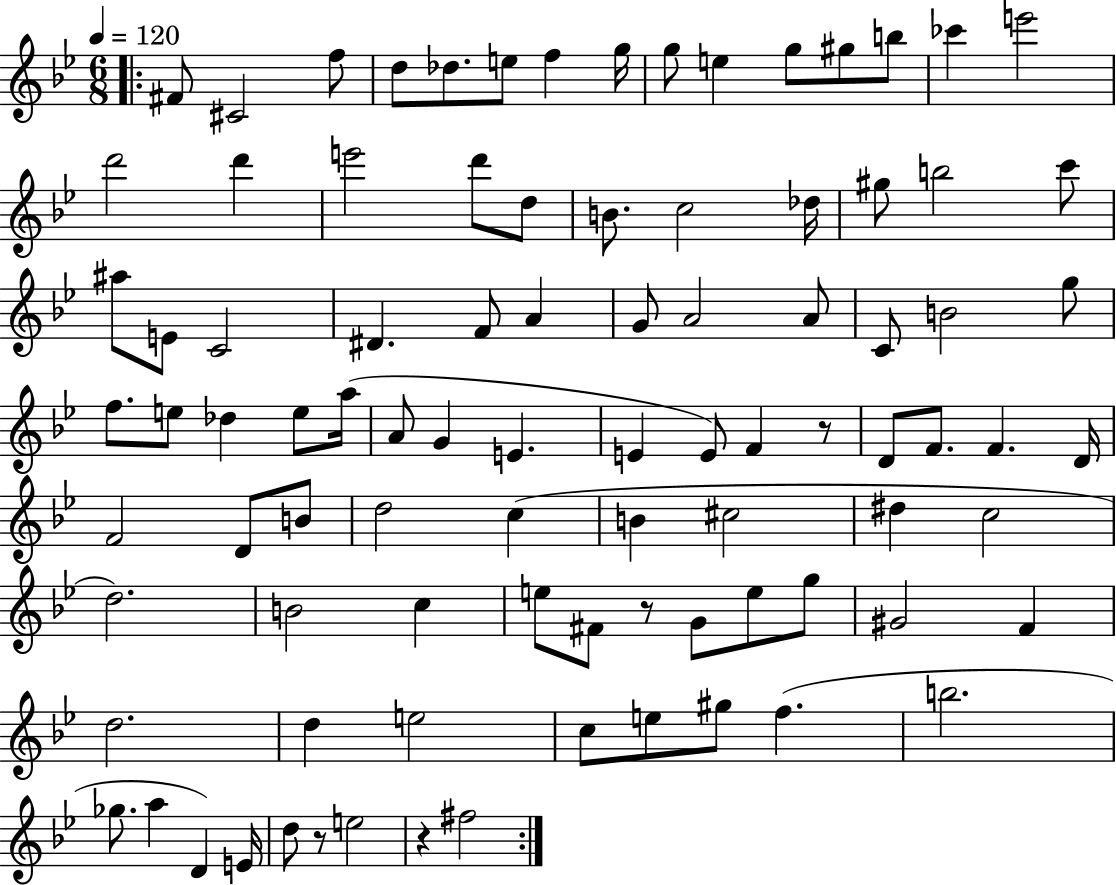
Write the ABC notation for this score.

X:1
T:
M:6/8
L:1/8
Q:1/4=120
K:Bb
|: ^F ^C4 =f | d _d3/2 =e f2 g/2 | g =e2 g ^g =b | _c'2 =e'4 |
d'4 d'2 | =e'4 d' d | =B3/2 c4 _d/2 | ^g =b4 c' |
^a =E C4 | ^D3 F A2 | G A4 A | C =B4 g |
f3/2 =e _d2 =e (a/2 | A G2 =E3 | =E2 =E) F2 z | D F3/2 F3 D/2 |
F4 D =B | d4 (c2 | =B2 ^c4 | ^d2 c4 |
d6) | =B4 c2 | =e ^F z G =e g | ^G4 F2 |
d6 | d2 =e4 | c =e ^g (f3 | =b6 |
_g3/2 a2 D2) =E/2 | d z =e4 | z2 ^f4 :|